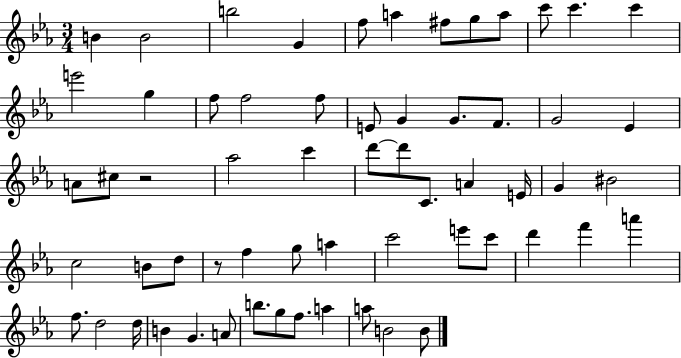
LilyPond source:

{
  \clef treble
  \numericTimeSignature
  \time 3/4
  \key ees \major
  b'4 b'2 | b''2 g'4 | f''8 a''4 fis''8 g''8 a''8 | c'''8 c'''4. c'''4 | \break e'''2 g''4 | f''8 f''2 f''8 | e'8 g'4 g'8. f'8. | g'2 ees'4 | \break a'8 cis''8 r2 | aes''2 c'''4 | d'''8~ d'''8 c'8. a'4 e'16 | g'4 bis'2 | \break c''2 b'8 d''8 | r8 f''4 g''8 a''4 | c'''2 e'''8 c'''8 | d'''4 f'''4 a'''4 | \break f''8. d''2 d''16 | b'4 g'4. a'8 | b''8. g''8 f''8. a''4 | a''8 b'2 b'8 | \break \bar "|."
}